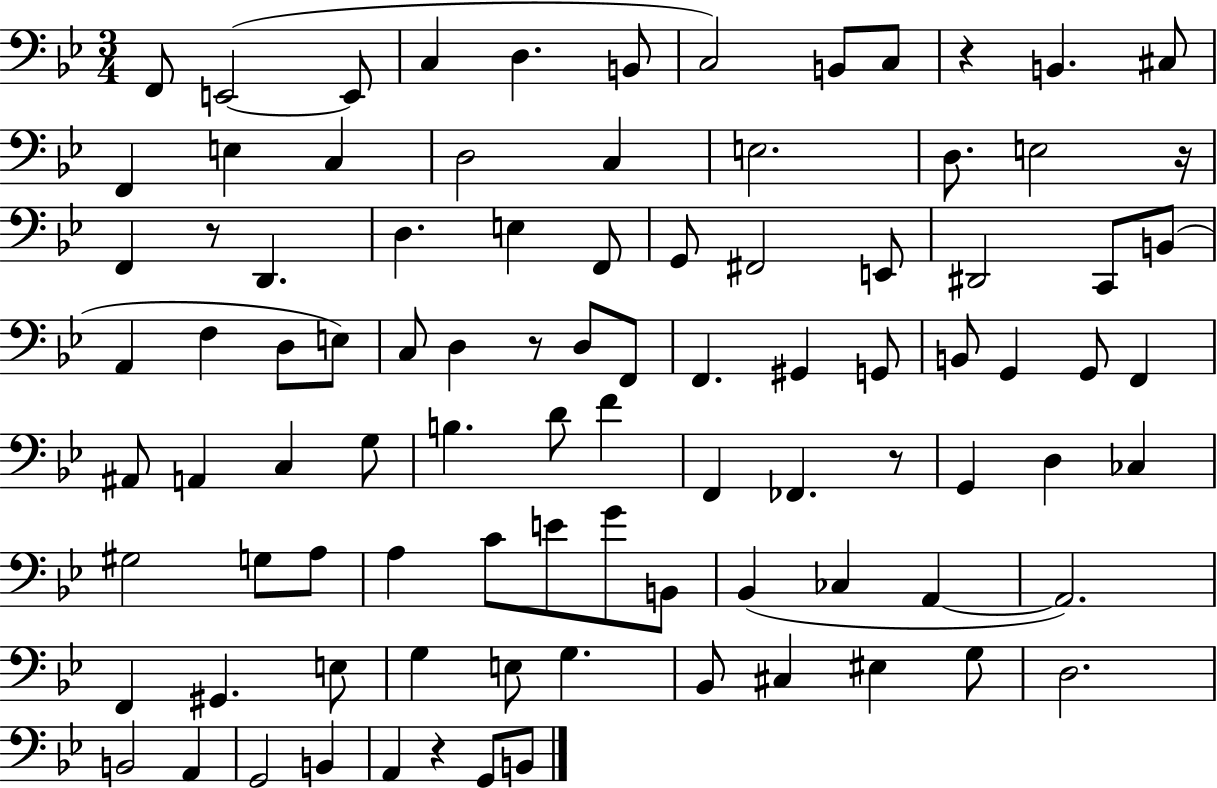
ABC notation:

X:1
T:
M:3/4
L:1/8
K:Bb clef=bass
F,, (=E,,4- =E,, | C,2 D,3 =B,, | C,4) =B,, C, | z2 =B,,3 ^C, |
F,,2 =E,2 C,2 | D,4 C,2 | =E,6 | D,3/2 =E,4 z/2 |
F,,2 z D,,3 | D,3 =E,2 F,, | G,, ^F,,4 =E,, | ^D,,4 C,, (=B,, |
A,,2 F,2 D, =E,) | C, D,2 z D, F,, | F,,3 ^G,,2 =G,, | =B,, G,,2 G,, F,,2 |
^A,, =A,,2 C,2 G, | =B,3 D F2 | F,,2 _F,,3 z | G,,2 D,2 _C,2 |
^G,4 =G, A, | A,2 C =E G =B,, | (B,,2 _C,2 A,,2- | A,,6) |
F,,2 ^G,,3 =E, | G,2 =E, G,3 | B,, ^C,2 ^E,2 G, | D,6 |
=B,,4 A,,2 | G,,4 =B,,2 | A,,2 z2 G,, =B,, |]